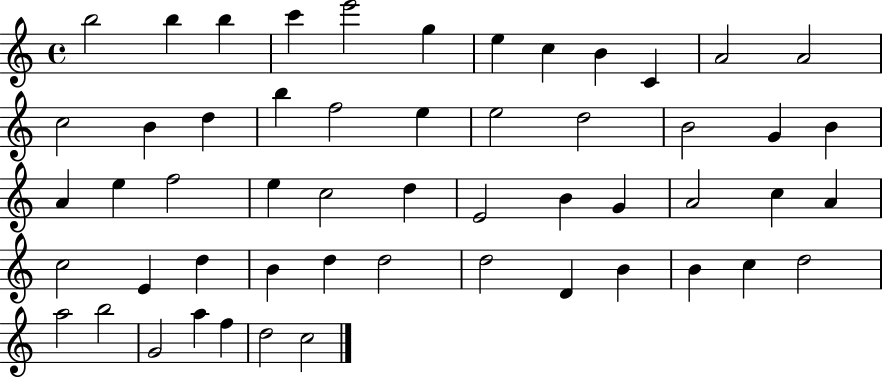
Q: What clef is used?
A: treble